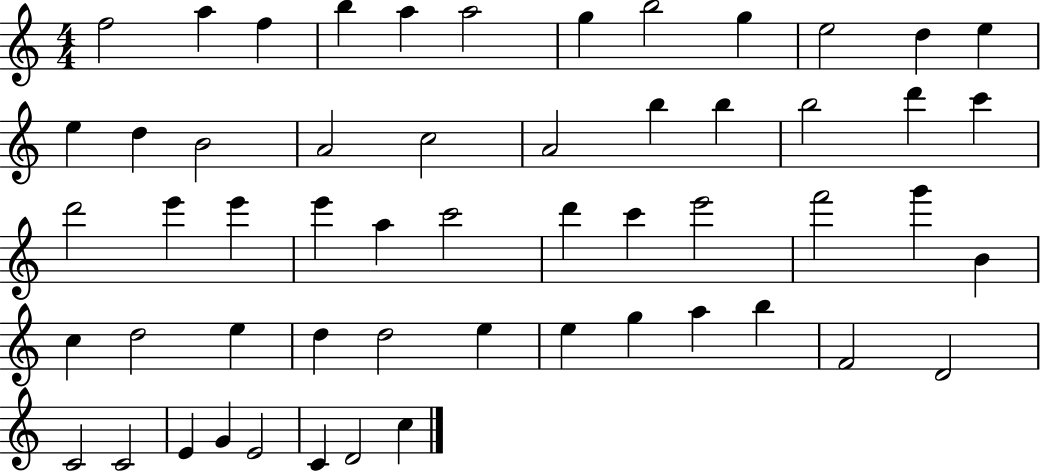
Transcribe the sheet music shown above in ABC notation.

X:1
T:
M:4/4
L:1/8
K:C
f4 a2 f2 | b2 a2 a4 | g2 b4 g2 | e4 d2 e2 |
e2 d2 B4 | A4 c4 | A4 b2 b2 | b4 d'2 c'2 |
d'4 e'2 e'2 | e'2 a2 c'4 | d'2 c'2 e'4 | f'4 g'2 B2 |
c2 d4 e2 | d2 d4 e2 | e2 g2 a2 b2 | F4 D4 |
C4 C4 | E2 G2 E4 | C2 D4 c2 |]